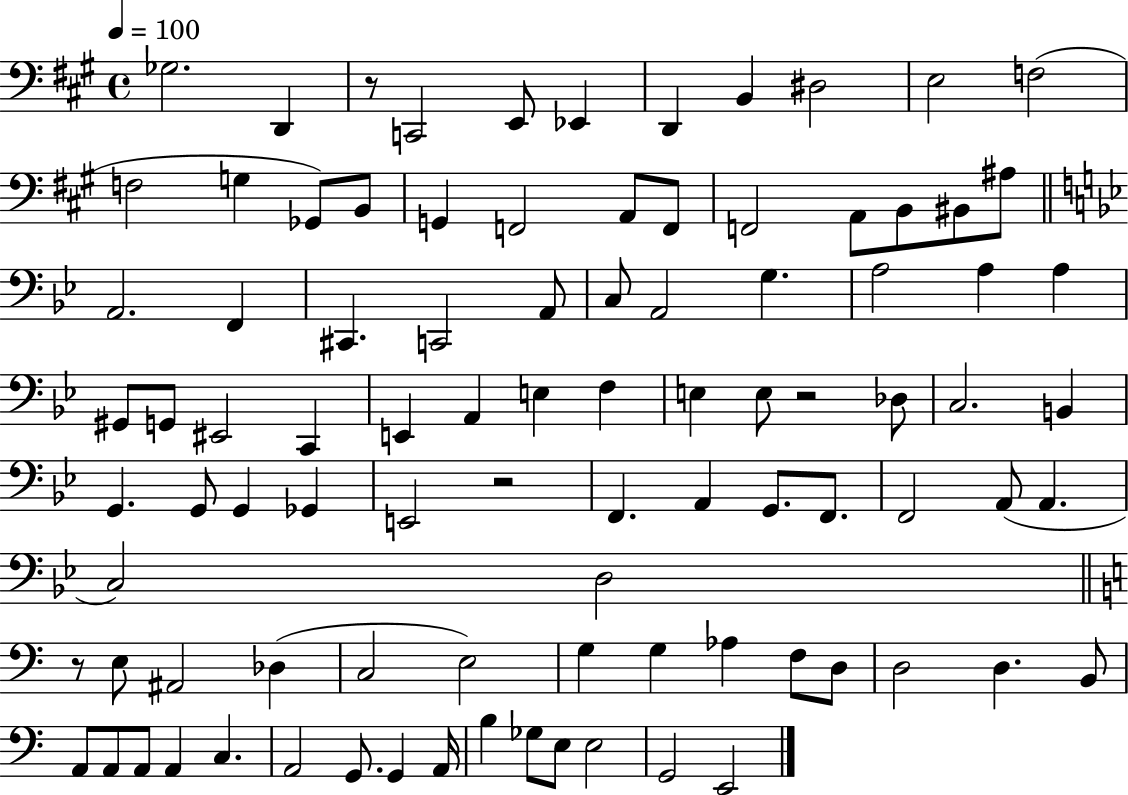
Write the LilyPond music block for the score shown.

{
  \clef bass
  \time 4/4
  \defaultTimeSignature
  \key a \major
  \tempo 4 = 100
  ges2. d,4 | r8 c,2 e,8 ees,4 | d,4 b,4 dis2 | e2 f2( | \break f2 g4 ges,8) b,8 | g,4 f,2 a,8 f,8 | f,2 a,8 b,8 bis,8 ais8 | \bar "||" \break \key bes \major a,2. f,4 | cis,4. c,2 a,8 | c8 a,2 g4. | a2 a4 a4 | \break gis,8 g,8 eis,2 c,4 | e,4 a,4 e4 f4 | e4 e8 r2 des8 | c2. b,4 | \break g,4. g,8 g,4 ges,4 | e,2 r2 | f,4. a,4 g,8. f,8. | f,2 a,8( a,4. | \break c2) d2 | \bar "||" \break \key c \major r8 e8 ais,2 des4( | c2 e2) | g4 g4 aes4 f8 d8 | d2 d4. b,8 | \break a,8 a,8 a,8 a,4 c4. | a,2 g,8. g,4 a,16 | b4 ges8 e8 e2 | g,2 e,2 | \break \bar "|."
}